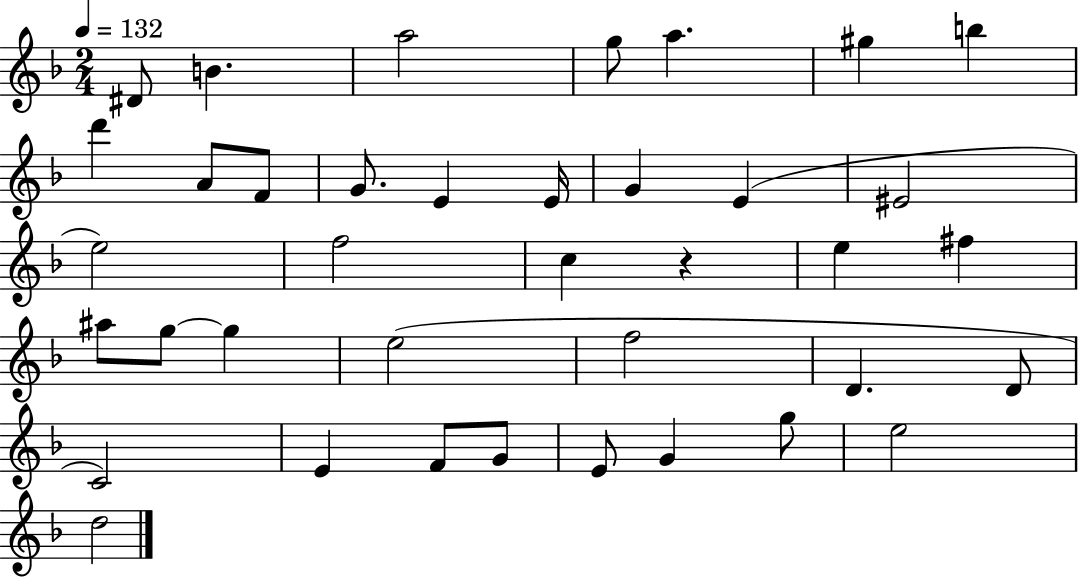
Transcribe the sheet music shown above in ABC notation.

X:1
T:
M:2/4
L:1/8
Q:1/4=132
K:F
^D =B3 | a4 | g a3 | ^g2 =b2 |
d'2 A F | G3/2 E2 E/2 | G2 (E2 | ^E4 |
e4) | f4 | c2 z2 | e2 ^f2 |
^a g- g2 | (e4 | f4 | D3 D |
C4) | E2 F G | E G2 g | e4 |
d4 |]